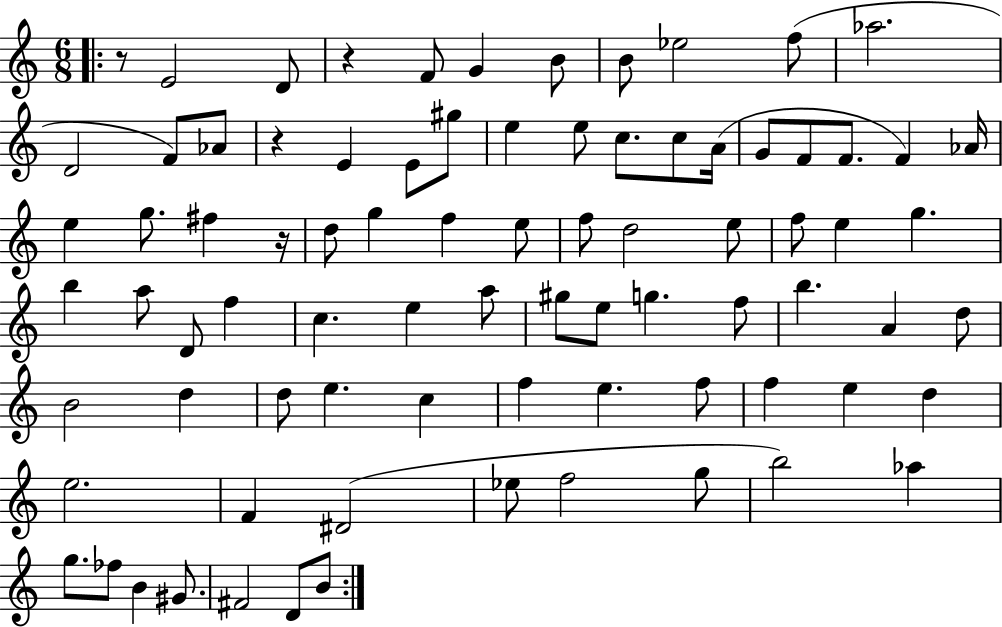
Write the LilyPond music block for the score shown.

{
  \clef treble
  \numericTimeSignature
  \time 6/8
  \key c \major
  \repeat volta 2 { \bar ".|:" r8 e'2 d'8 | r4 f'8 g'4 b'8 | b'8 ees''2 f''8( | aes''2. | \break d'2 f'8) aes'8 | r4 e'4 e'8 gis''8 | e''4 e''8 c''8. c''8 a'16( | g'8 f'8 f'8. f'4) aes'16 | \break e''4 g''8. fis''4 r16 | d''8 g''4 f''4 e''8 | f''8 d''2 e''8 | f''8 e''4 g''4. | \break b''4 a''8 d'8 f''4 | c''4. e''4 a''8 | gis''8 e''8 g''4. f''8 | b''4. a'4 d''8 | \break b'2 d''4 | d''8 e''4. c''4 | f''4 e''4. f''8 | f''4 e''4 d''4 | \break e''2. | f'4 dis'2( | ees''8 f''2 g''8 | b''2) aes''4 | \break g''8. fes''8 b'4 gis'8. | fis'2 d'8 b'8 | }
}